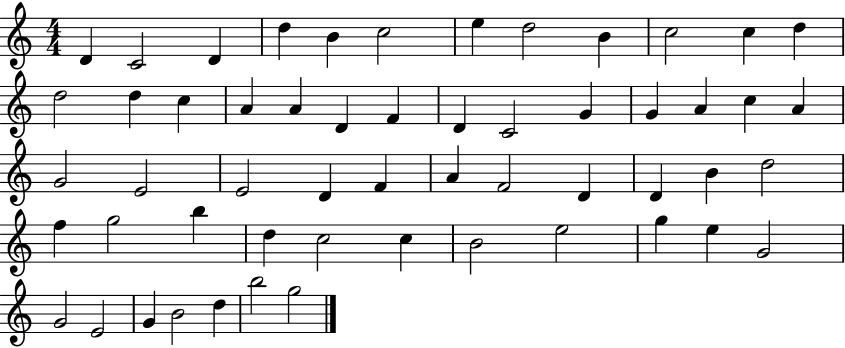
D4/q C4/h D4/q D5/q B4/q C5/h E5/q D5/h B4/q C5/h C5/q D5/q D5/h D5/q C5/q A4/q A4/q D4/q F4/q D4/q C4/h G4/q G4/q A4/q C5/q A4/q G4/h E4/h E4/h D4/q F4/q A4/q F4/h D4/q D4/q B4/q D5/h F5/q G5/h B5/q D5/q C5/h C5/q B4/h E5/h G5/q E5/q G4/h G4/h E4/h G4/q B4/h D5/q B5/h G5/h